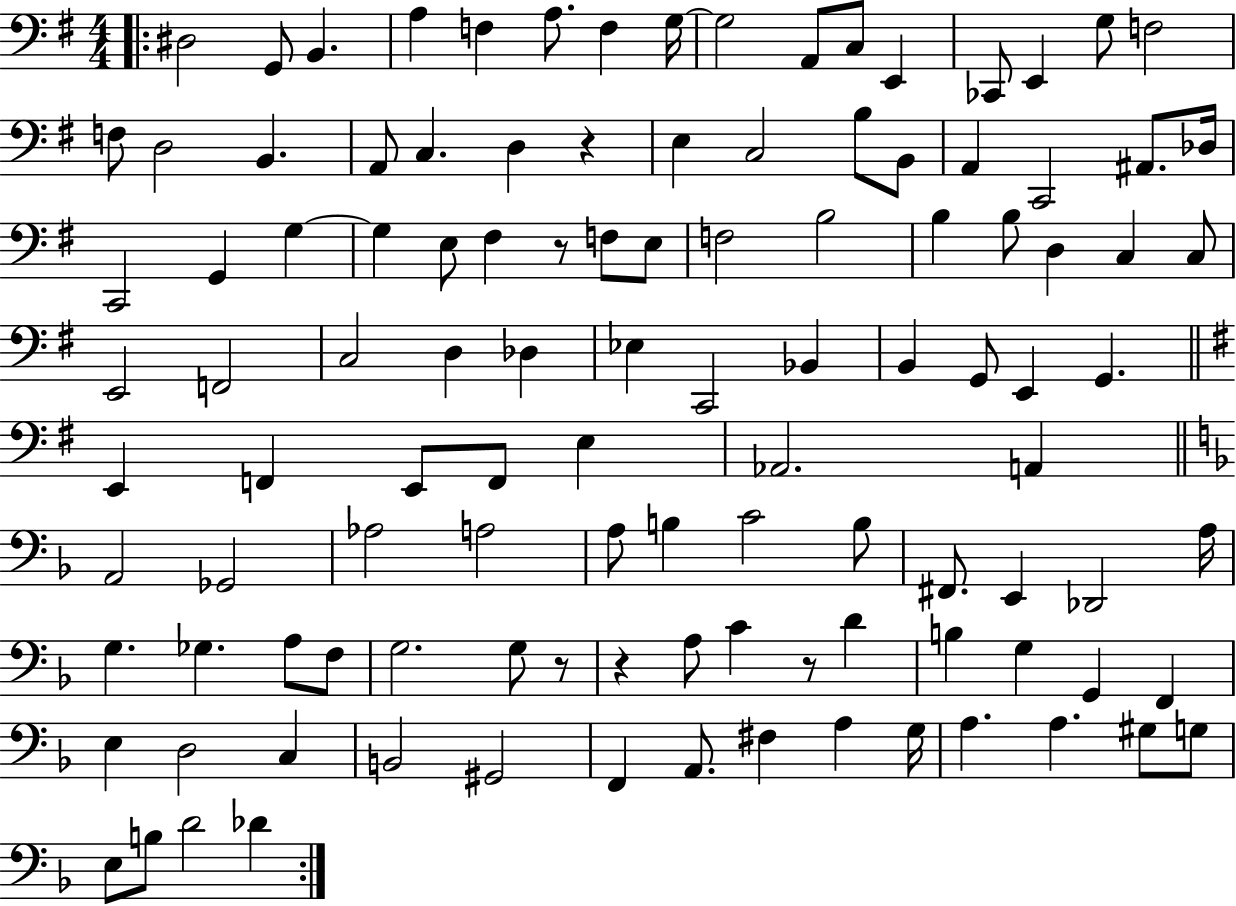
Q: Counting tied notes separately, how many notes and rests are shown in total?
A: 112